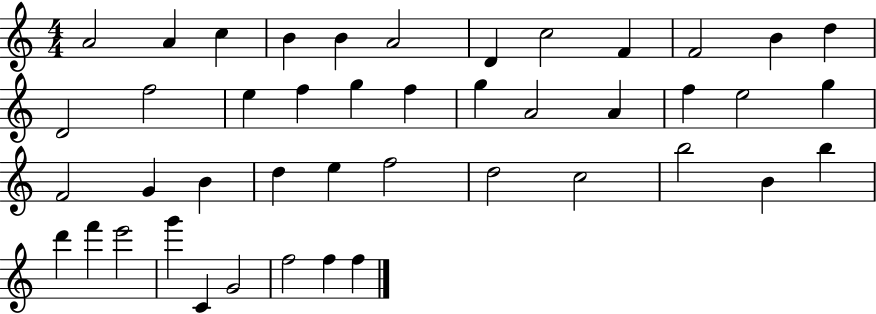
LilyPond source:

{
  \clef treble
  \numericTimeSignature
  \time 4/4
  \key c \major
  a'2 a'4 c''4 | b'4 b'4 a'2 | d'4 c''2 f'4 | f'2 b'4 d''4 | \break d'2 f''2 | e''4 f''4 g''4 f''4 | g''4 a'2 a'4 | f''4 e''2 g''4 | \break f'2 g'4 b'4 | d''4 e''4 f''2 | d''2 c''2 | b''2 b'4 b''4 | \break d'''4 f'''4 e'''2 | g'''4 c'4 g'2 | f''2 f''4 f''4 | \bar "|."
}